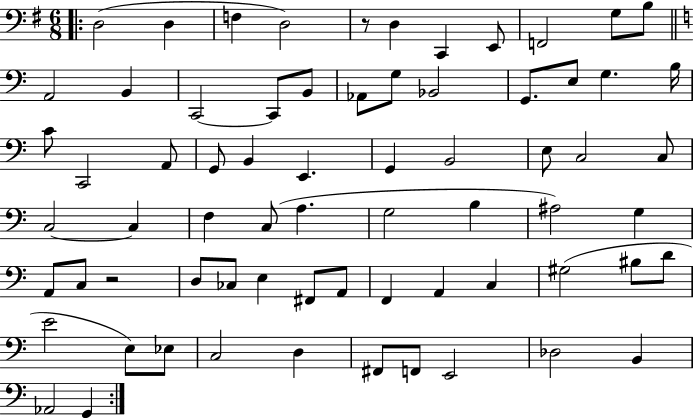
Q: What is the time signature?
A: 6/8